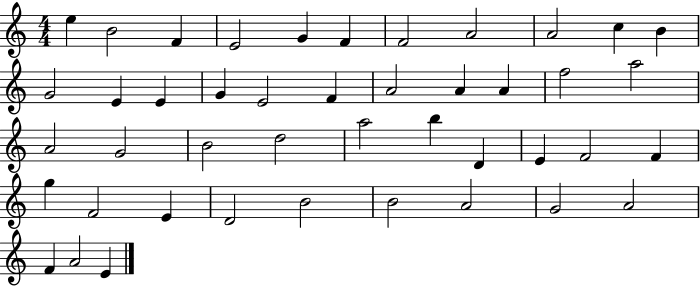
X:1
T:
M:4/4
L:1/8
K:C
e2 B4 F2 | E4 G2 F2 | F4 A4 | A4 c2 B2 |
G4 E2 E2 | G2 E4 F2 | A4 A2 A2 | f4 a4 |
A4 G4 | B4 d4 | a4 b2 D2 | E2 F4 F2 |
g2 F4 E2 | D4 B4 | B4 A4 | G4 A4 |
F2 A4 E2 |]